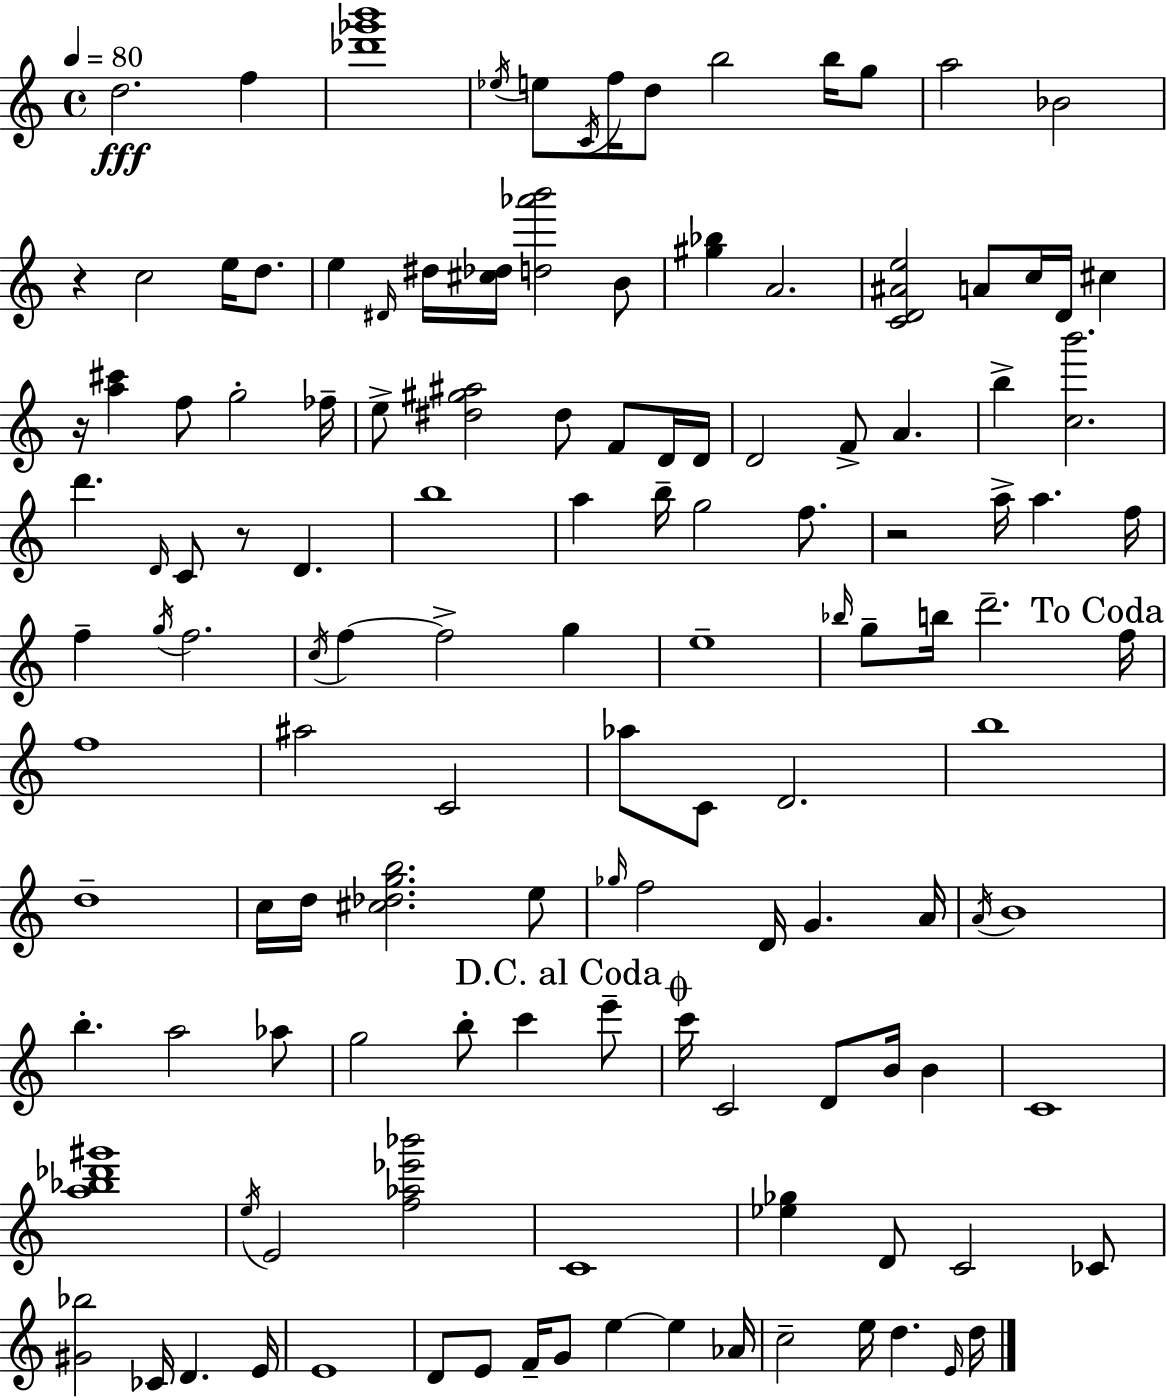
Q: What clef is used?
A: treble